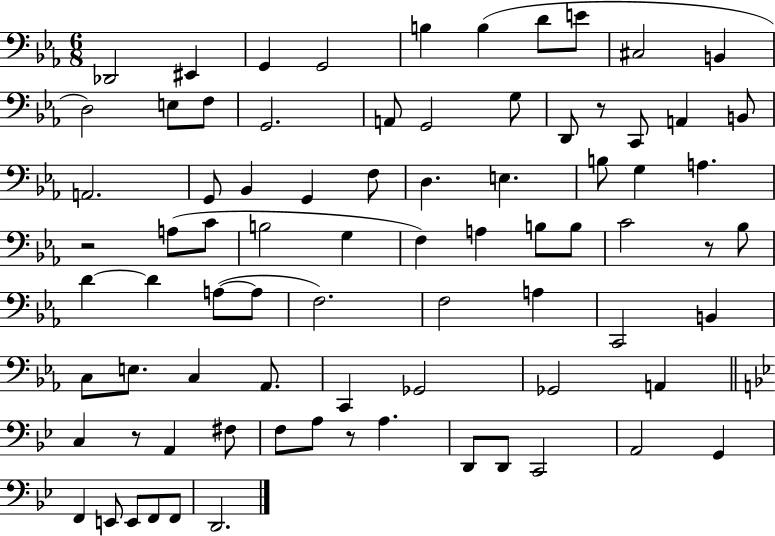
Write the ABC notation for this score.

X:1
T:
M:6/8
L:1/8
K:Eb clef=bass
_D,,4 ^E,,2 | G,,2 G,,4 | =B,2 (=B,2 D =E | ^C,4 =B,,2 |
D,4) =E, F, | G,,6 | =A,, G,,4 G, | D,, z C,, =A,,2 =B,, |
=A,,6 | G,, B,,2 G,,2 F, | D,3 =E,3 | =B, G,2 =A,3 |
z4 (=A, C | =B,4 G,2 | F,2) =A,2 =B, =B, | C4 z B, |
D2- D2 (=A,- =A, | F,6) | F,4 =A,2 | C,,4 =B,,2 |
C, =E,3/2 C,2 A,,3/2 | C,,2 _G,,4 | _G,,4 =A,,2 ||
K:Bb clef=bass
C,2 z A,,2 ^F, | F, A, z A,3 | D,, D,, C,,4 | A,,4 G,,2 |
F,,2 =E,, =E,, F,, F,, | D,,6 |]